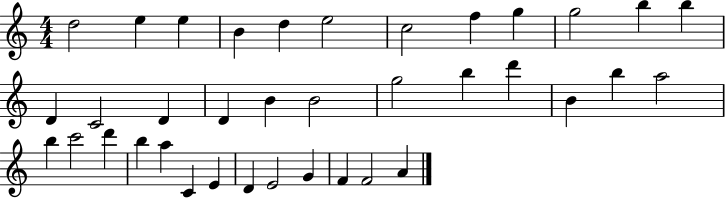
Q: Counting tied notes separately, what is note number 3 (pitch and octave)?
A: E5